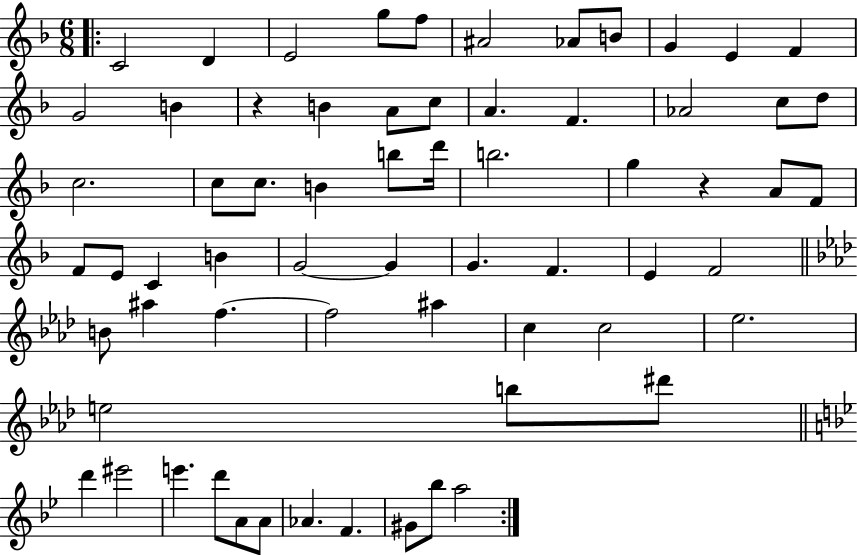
C4/h D4/q E4/h G5/e F5/e A#4/h Ab4/e B4/e G4/q E4/q F4/q G4/h B4/q R/q B4/q A4/e C5/e A4/q. F4/q. Ab4/h C5/e D5/e C5/h. C5/e C5/e. B4/q B5/e D6/s B5/h. G5/q R/q A4/e F4/e F4/e E4/e C4/q B4/q G4/h G4/q G4/q. F4/q. E4/q F4/h B4/e A#5/q F5/q. F5/h A#5/q C5/q C5/h Eb5/h. E5/h B5/e D#6/e D6/q E#6/h E6/q. D6/e A4/e A4/e Ab4/q. F4/q. G#4/e Bb5/e A5/h